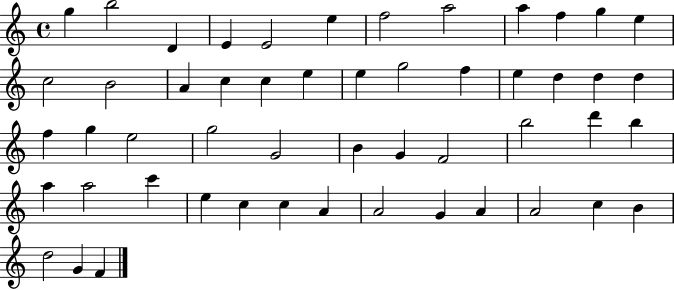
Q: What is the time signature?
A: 4/4